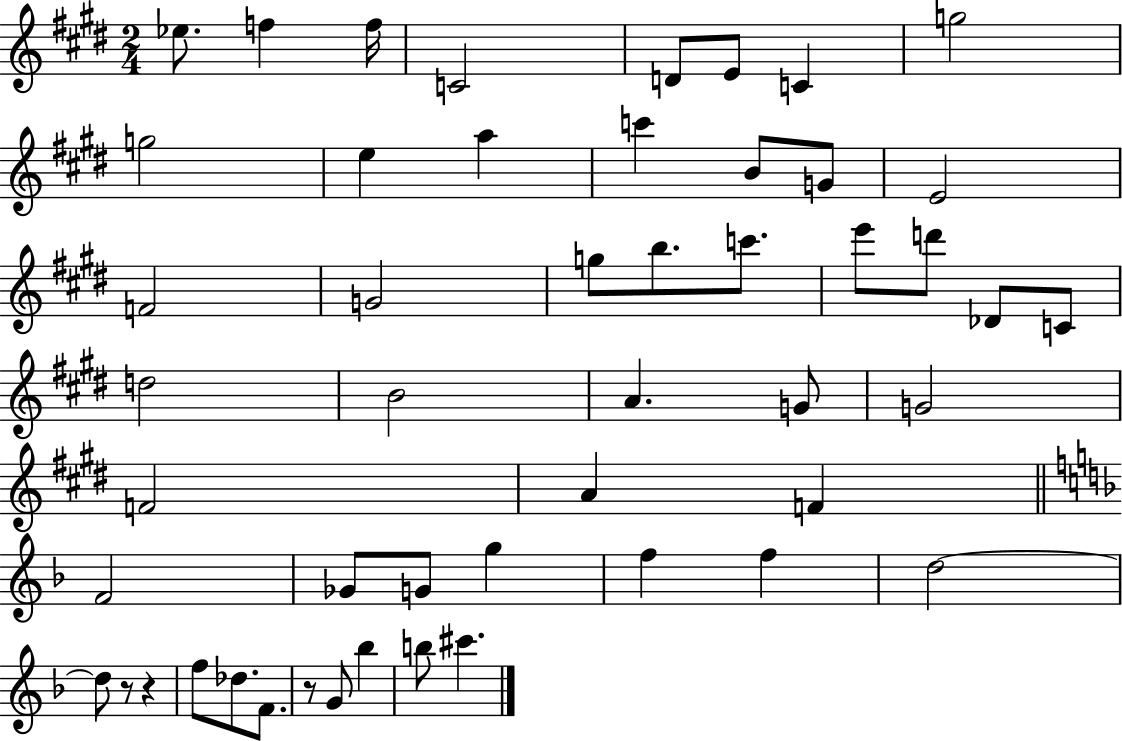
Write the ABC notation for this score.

X:1
T:
M:2/4
L:1/8
K:E
_e3/2 =f2 =f/2 | =C4 | =D E =C2 | =g4 |
=g4 | e2 a2 | =c'2 B =G | E4 |
=F4 | =G4 | =g b3/2 =c'3/2 | e' =d' _D =C |
=d4 | B4 | A3 =G | =G4 |
=F4 | A2 =F2 ||
K:F
F4 | _G =G =g2 | f2 f2 | d4- |
d z z2 | f _d3/2 F3/2 | z G b2 | =b ^c'3 |]